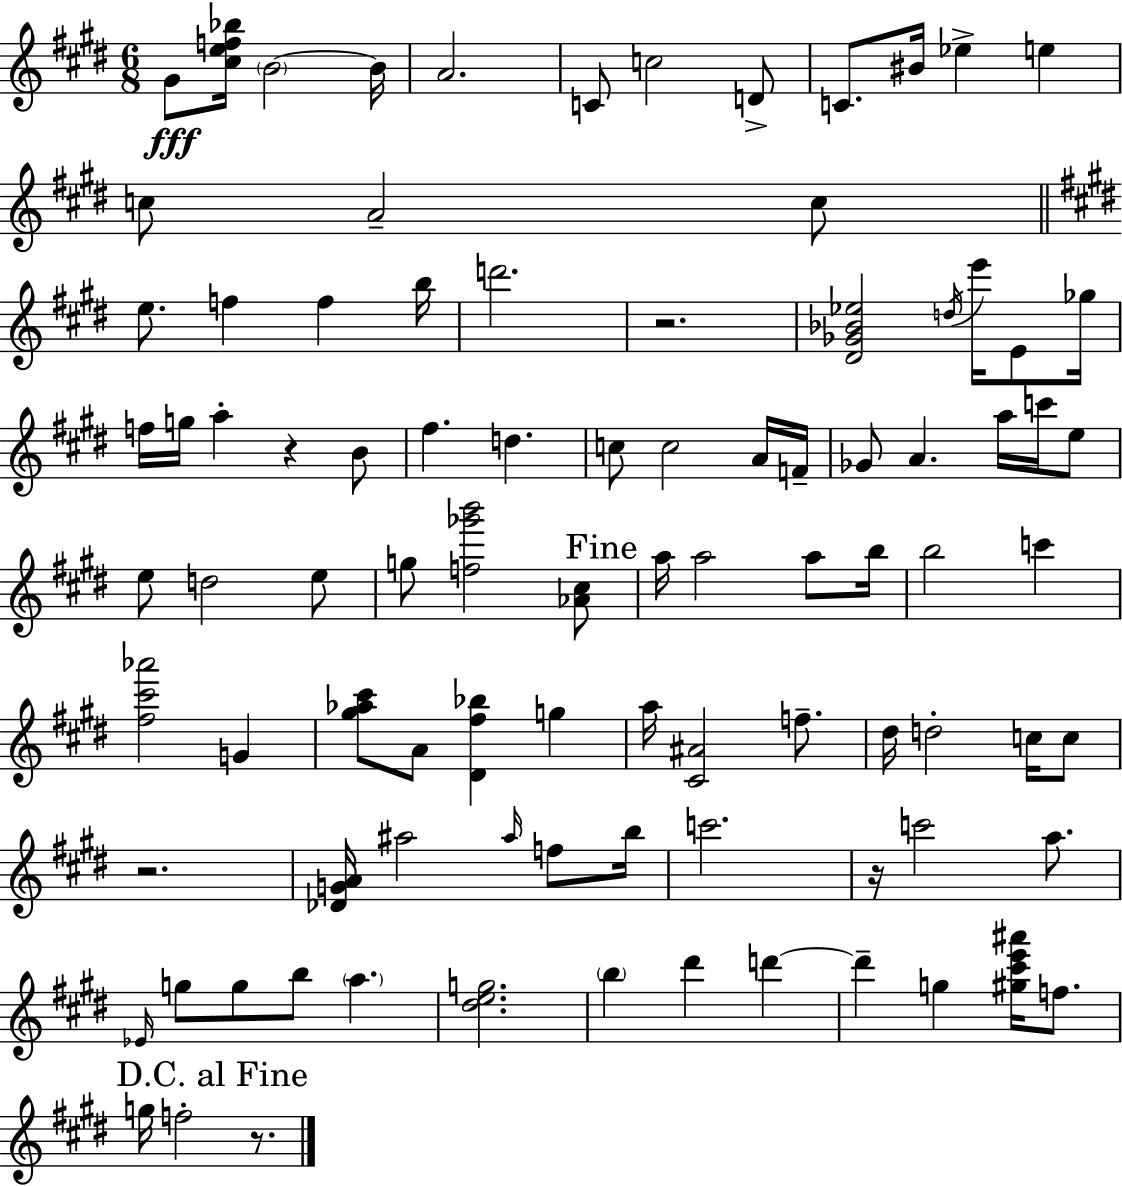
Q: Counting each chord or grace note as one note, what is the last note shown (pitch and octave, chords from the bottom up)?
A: F5